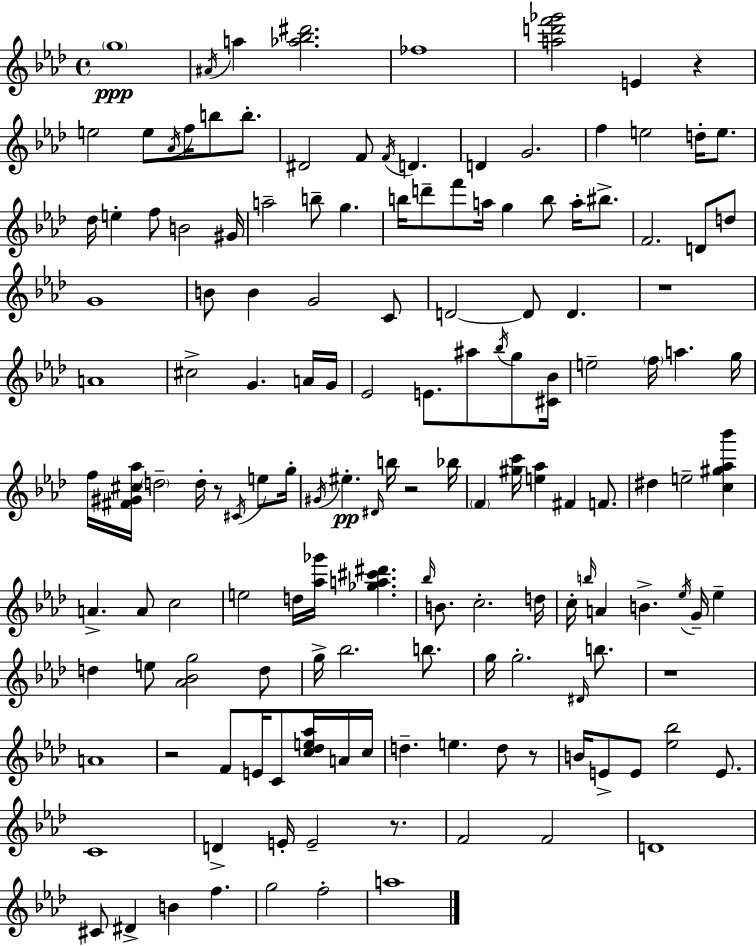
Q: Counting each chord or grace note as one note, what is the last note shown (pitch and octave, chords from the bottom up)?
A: A5